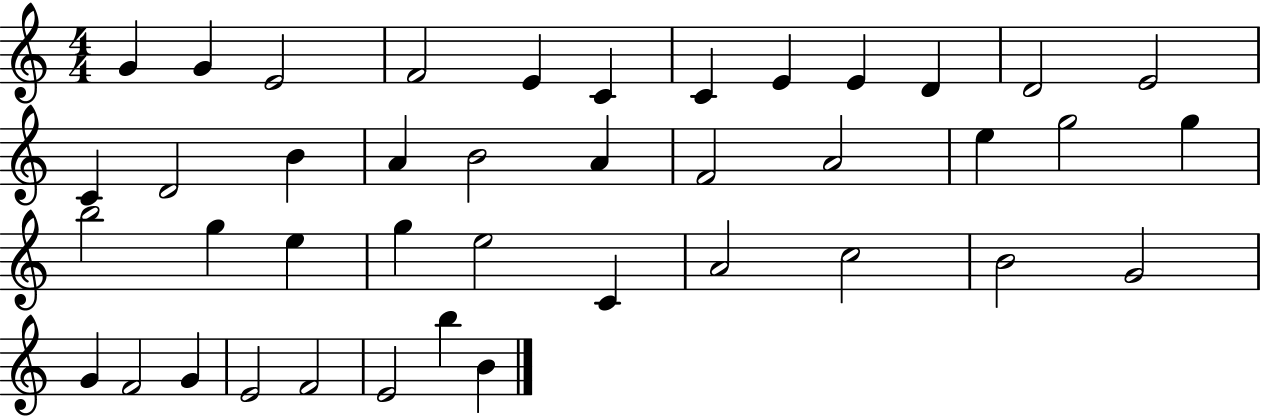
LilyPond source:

{
  \clef treble
  \numericTimeSignature
  \time 4/4
  \key c \major
  g'4 g'4 e'2 | f'2 e'4 c'4 | c'4 e'4 e'4 d'4 | d'2 e'2 | \break c'4 d'2 b'4 | a'4 b'2 a'4 | f'2 a'2 | e''4 g''2 g''4 | \break b''2 g''4 e''4 | g''4 e''2 c'4 | a'2 c''2 | b'2 g'2 | \break g'4 f'2 g'4 | e'2 f'2 | e'2 b''4 b'4 | \bar "|."
}